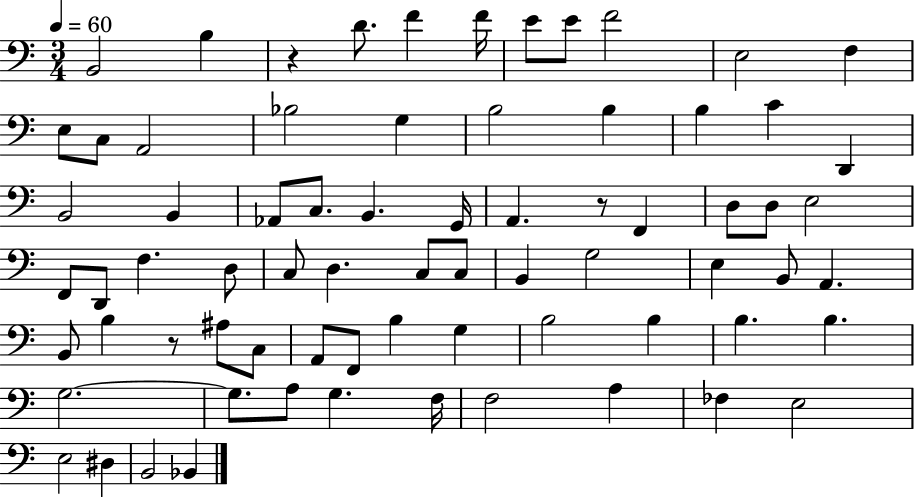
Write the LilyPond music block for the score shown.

{
  \clef bass
  \numericTimeSignature
  \time 3/4
  \key c \major
  \tempo 4 = 60
  b,2 b4 | r4 d'8. f'4 f'16 | e'8 e'8 f'2 | e2 f4 | \break e8 c8 a,2 | bes2 g4 | b2 b4 | b4 c'4 d,4 | \break b,2 b,4 | aes,8 c8. b,4. g,16 | a,4. r8 f,4 | d8 d8 e2 | \break f,8 d,8 f4. d8 | c8 d4. c8 c8 | b,4 g2 | e4 b,8 a,4. | \break b,8 b4 r8 ais8 c8 | a,8 f,8 b4 g4 | b2 b4 | b4. b4. | \break g2.~ | g8. a8 g4. f16 | f2 a4 | fes4 e2 | \break e2 dis4 | b,2 bes,4 | \bar "|."
}